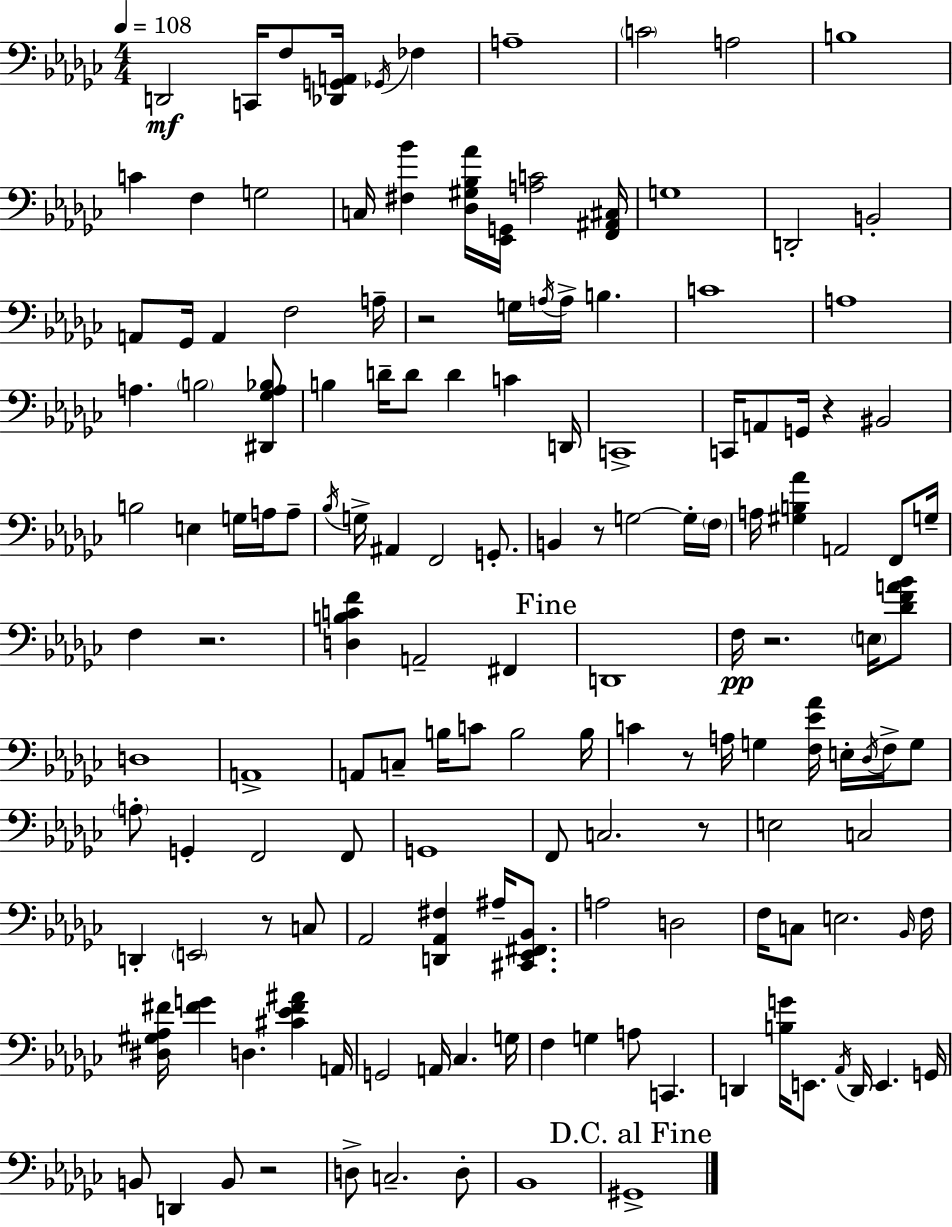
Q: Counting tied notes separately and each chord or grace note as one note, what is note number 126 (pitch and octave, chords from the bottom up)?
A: C2